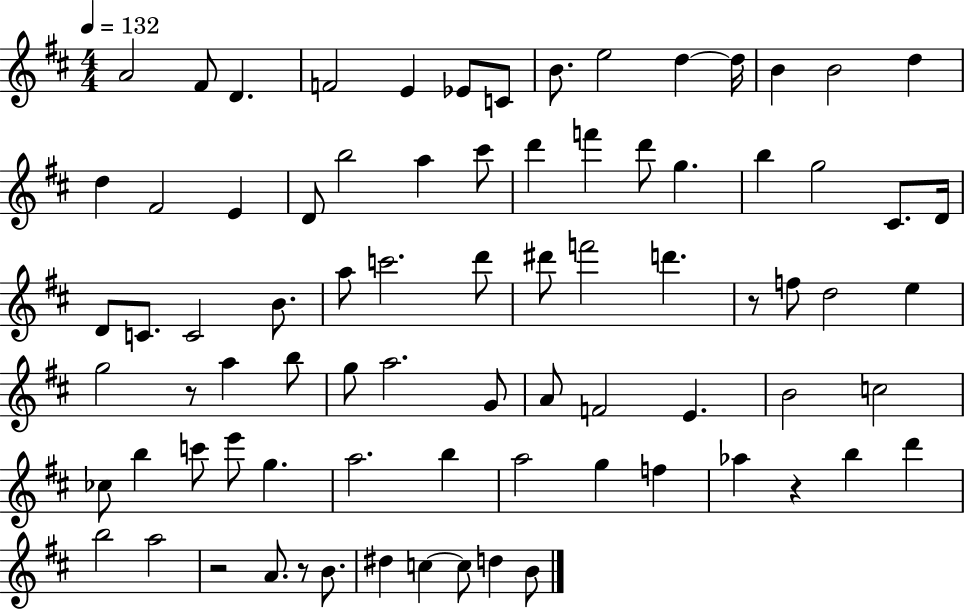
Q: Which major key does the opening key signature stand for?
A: D major